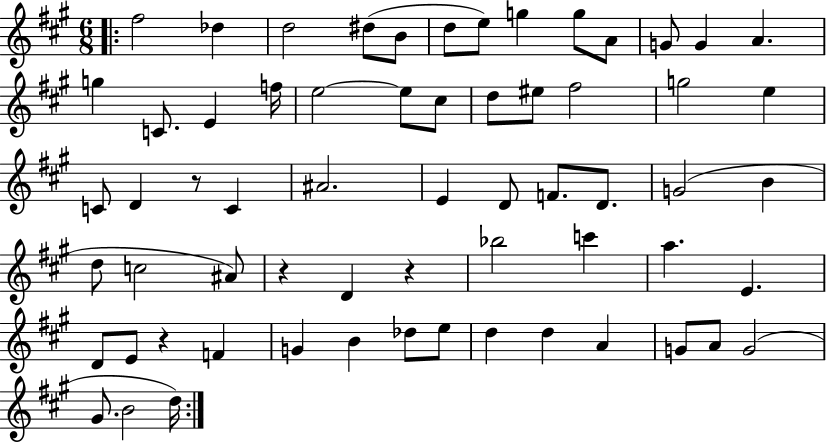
{
  \clef treble
  \numericTimeSignature
  \time 6/8
  \key a \major
  \repeat volta 2 { \bar ".|:" fis''2 des''4 | d''2 dis''8( b'8 | d''8 e''8) g''4 g''8 a'8 | g'8 g'4 a'4. | \break g''4 c'8. e'4 f''16 | e''2~ e''8 cis''8 | d''8 eis''8 fis''2 | g''2 e''4 | \break c'8 d'4 r8 c'4 | ais'2. | e'4 d'8 f'8. d'8. | g'2( b'4 | \break d''8 c''2 ais'8) | r4 d'4 r4 | bes''2 c'''4 | a''4. e'4. | \break d'8 e'8 r4 f'4 | g'4 b'4 des''8 e''8 | d''4 d''4 a'4 | g'8 a'8 g'2( | \break gis'8. b'2 d''16) | }
}